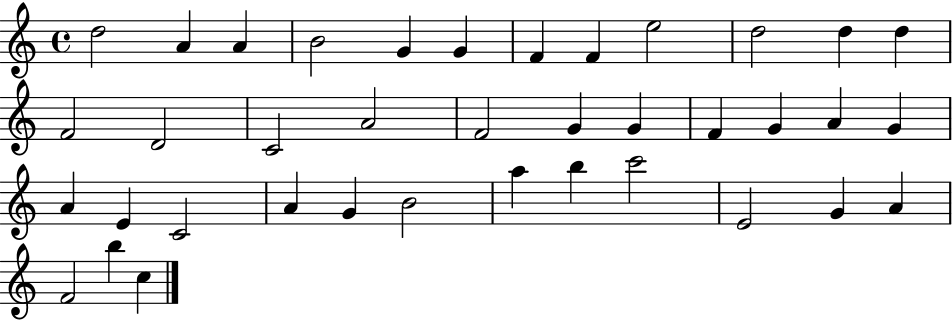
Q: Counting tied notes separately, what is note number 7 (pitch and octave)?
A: F4